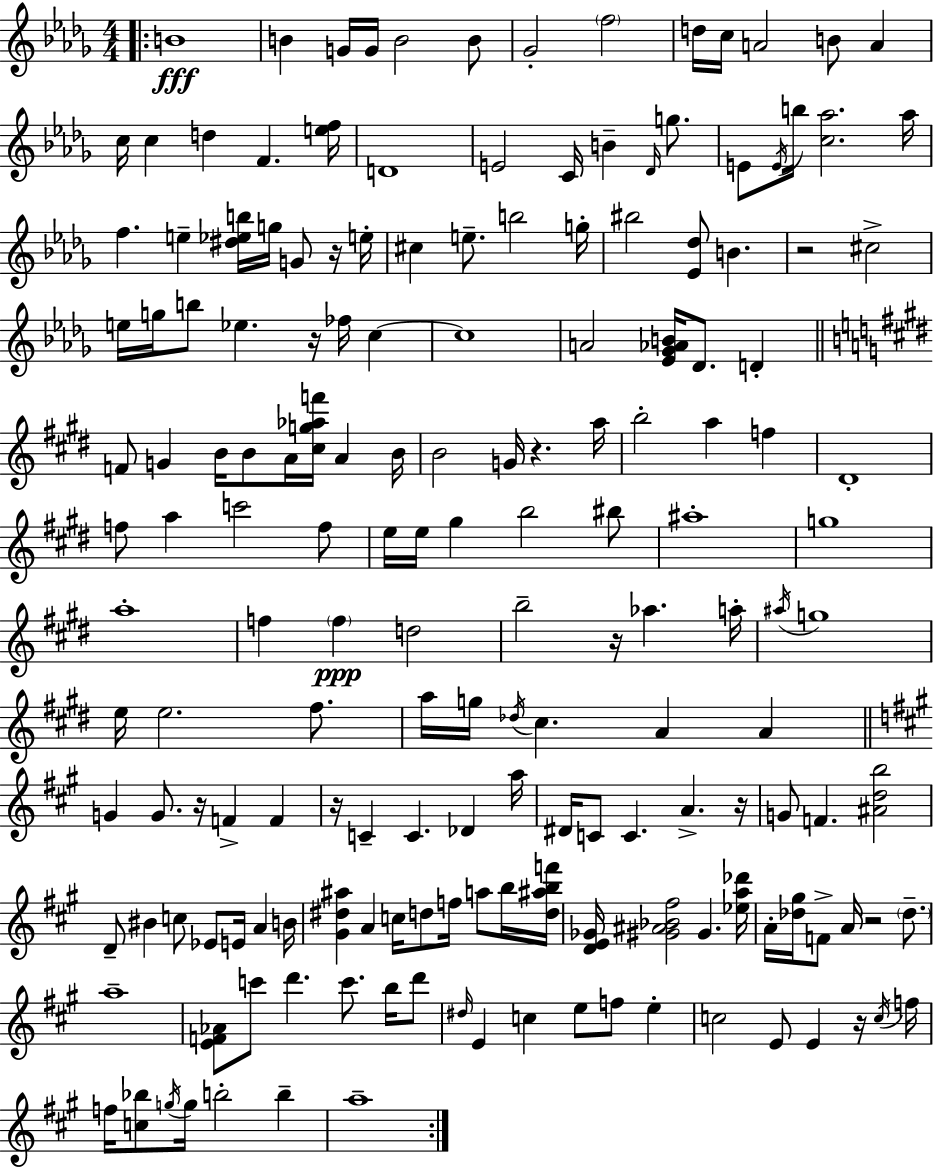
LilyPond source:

{
  \clef treble
  \numericTimeSignature
  \time 4/4
  \key bes \minor
  \repeat volta 2 { \bar ".|:" b'1\fff | b'4 g'16 g'16 b'2 b'8 | ges'2-. \parenthesize f''2 | d''16 c''16 a'2 b'8 a'4 | \break c''16 c''4 d''4 f'4. <e'' f''>16 | d'1 | e'2 c'16 b'4-- \grace { des'16 } g''8. | e'8 \acciaccatura { e'16 } b''16 <c'' aes''>2. aes''16 | \break f''4. e''4-- <dis'' ees'' b''>16 g''16 g'8 r16 e''16-. | cis''4 e''8.-- b''2 g''16-. | bis''2 <ees' des''>8 b'4. | r2 cis''2-> | \break e''16 g''16 b''8 ees''4. r16 fes''16 c''4~ | c''1 | a'2 <ees' ges' aes' b'>16 des'8. d'4-. | \bar "||" \break \key e \major f'8 g'4 b'16 b'8 a'16 <cis'' g'' aes'' f'''>16 a'4 b'16 | b'2 g'16 r4. a''16 | b''2-. a''4 f''4 | dis'1-. | \break f''8 a''4 c'''2 f''8 | e''16 e''16 gis''4 b''2 bis''8 | ais''1-. | g''1 | \break a''1-. | f''4 \parenthesize f''4\ppp d''2 | b''2-- r16 aes''4. a''16-. | \acciaccatura { ais''16 } g''1 | \break e''16 e''2. fis''8. | a''16 g''16 \acciaccatura { des''16 } cis''4. a'4 a'4 | \bar "||" \break \key a \major g'4 g'8. r16 f'4-> f'4 | r16 c'4-- c'4. des'4 a''16 | dis'16 c'8 c'4. a'4.-> r16 | g'8 f'4. <ais' d'' b''>2 | \break d'8-- bis'4 c''8 ees'8 e'16 a'4 b'16 | <gis' dis'' ais''>4 a'4 c''16 d''8 f''16 a''8 b''16 <d'' ais'' b'' f'''>16 | <d' e' ges'>16 <gis' ais' bes' fis''>2 gis'4. <ees'' a'' des'''>16 | a'16-. <des'' gis''>16 f'8-> a'16 r2 \parenthesize des''8.-- | \break a''1-- | <e' f' aes'>8 c'''8 d'''4. c'''8. b''16 d'''8 | \grace { dis''16 } e'4 c''4 e''8 f''8 e''4-. | c''2 e'8 e'4 r16 \acciaccatura { c''16 } f''16 | \break f''16 <c'' bes''>8 \acciaccatura { g''16 } g''16 b''2-. b''4-- | a''1-- | }
}